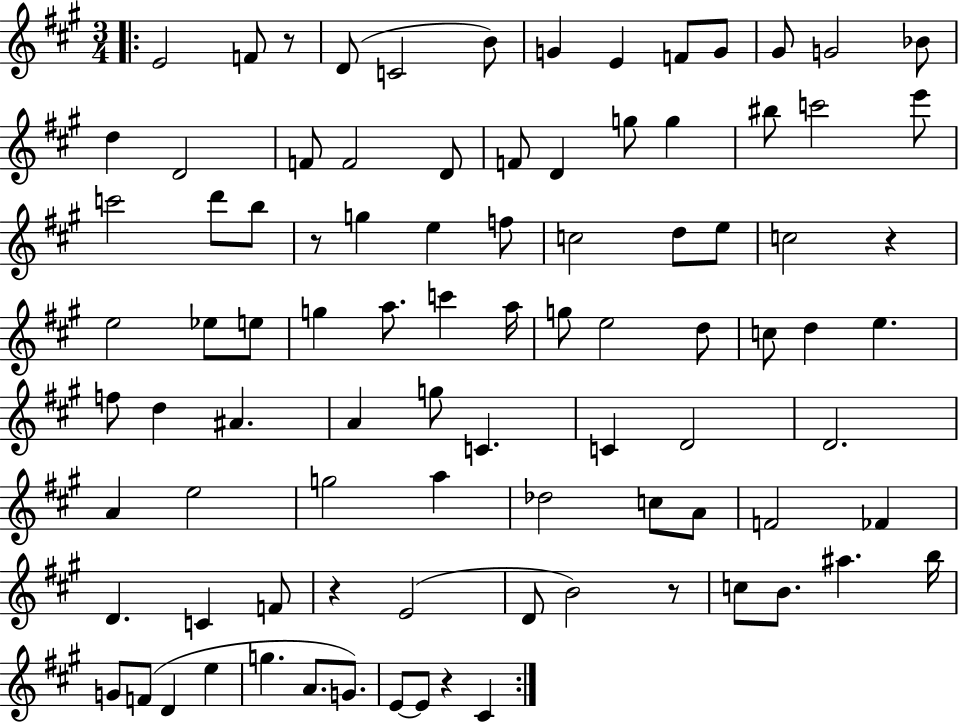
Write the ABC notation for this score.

X:1
T:
M:3/4
L:1/8
K:A
|: E4 =F z | (D =C4 B) | =G2 E2 =F =G | G =G4 _B |
d2 D4 | =F =F4 D | =F D2 =g =g2 | ^b =c'4 e' |
=c'4 d' b | z =g2 e2 =f | =c4 d e | =c4 z2 |
e4 _e =e | =g2 a3/2 =c'2 a/2 | =g e4 d | =c d2 e3 |
=f d2 ^A3 | A2 =g =C3 | =C2 D4 | D6 |
A2 e4 | =g4 a2 | _d4 =c A | =F4 _F2 |
D3 =C2 =F | z2 (E4 | D B4) z | =c B3/2 ^a3 b/2 |
=G (=F D2 e2 | =g3 A3/2 =G3/2) | E- E z2 C2 :|